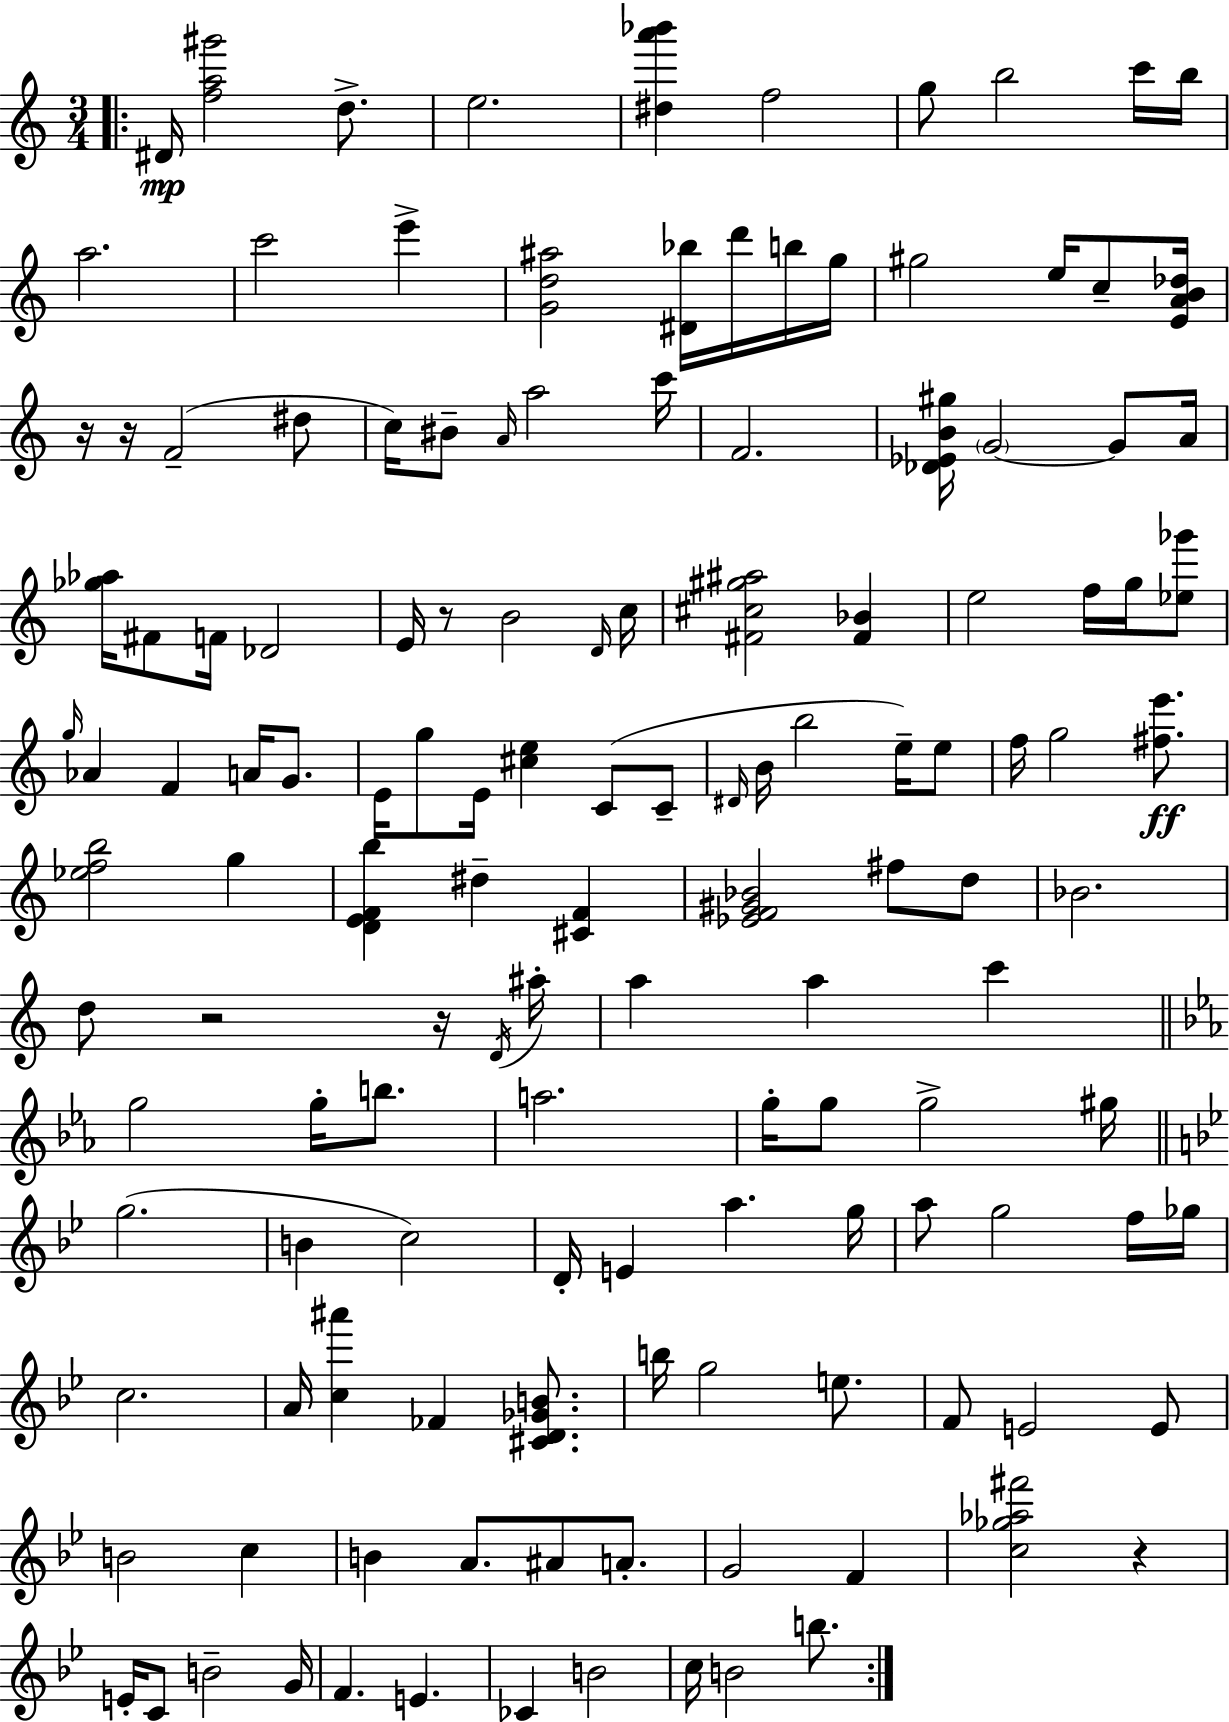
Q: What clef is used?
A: treble